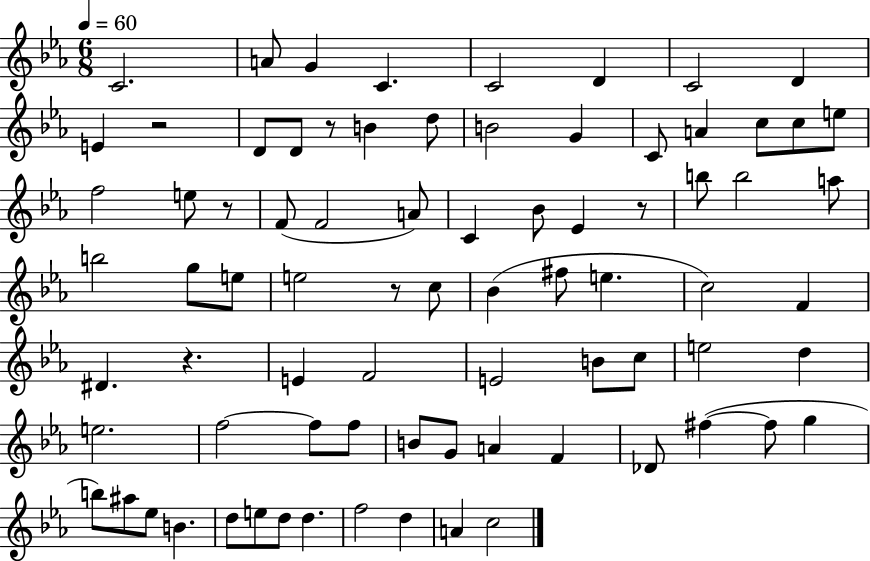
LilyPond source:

{
  \clef treble
  \numericTimeSignature
  \time 6/8
  \key ees \major
  \tempo 4 = 60
  c'2. | a'8 g'4 c'4. | c'2 d'4 | c'2 d'4 | \break e'4 r2 | d'8 d'8 r8 b'4 d''8 | b'2 g'4 | c'8 a'4 c''8 c''8 e''8 | \break f''2 e''8 r8 | f'8( f'2 a'8) | c'4 bes'8 ees'4 r8 | b''8 b''2 a''8 | \break b''2 g''8 e''8 | e''2 r8 c''8 | bes'4( fis''8 e''4. | c''2) f'4 | \break dis'4. r4. | e'4 f'2 | e'2 b'8 c''8 | e''2 d''4 | \break e''2. | f''2~ f''8 f''8 | b'8 g'8 a'4 f'4 | des'8 fis''4~( fis''8 g''4 | \break b''8) ais''8 ees''8 b'4. | d''8 e''8 d''8 d''4. | f''2 d''4 | a'4 c''2 | \break \bar "|."
}